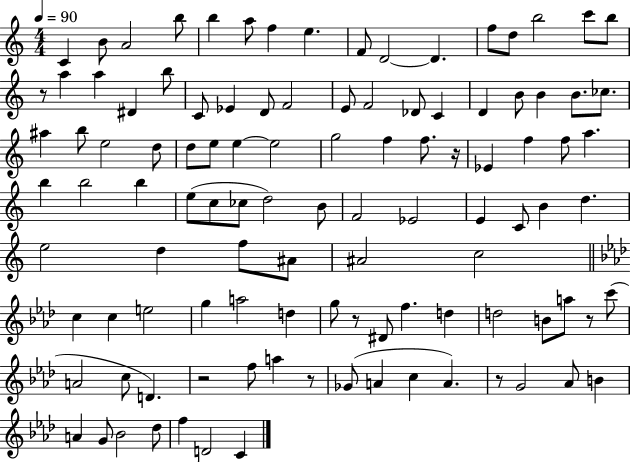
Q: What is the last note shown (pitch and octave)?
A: C4